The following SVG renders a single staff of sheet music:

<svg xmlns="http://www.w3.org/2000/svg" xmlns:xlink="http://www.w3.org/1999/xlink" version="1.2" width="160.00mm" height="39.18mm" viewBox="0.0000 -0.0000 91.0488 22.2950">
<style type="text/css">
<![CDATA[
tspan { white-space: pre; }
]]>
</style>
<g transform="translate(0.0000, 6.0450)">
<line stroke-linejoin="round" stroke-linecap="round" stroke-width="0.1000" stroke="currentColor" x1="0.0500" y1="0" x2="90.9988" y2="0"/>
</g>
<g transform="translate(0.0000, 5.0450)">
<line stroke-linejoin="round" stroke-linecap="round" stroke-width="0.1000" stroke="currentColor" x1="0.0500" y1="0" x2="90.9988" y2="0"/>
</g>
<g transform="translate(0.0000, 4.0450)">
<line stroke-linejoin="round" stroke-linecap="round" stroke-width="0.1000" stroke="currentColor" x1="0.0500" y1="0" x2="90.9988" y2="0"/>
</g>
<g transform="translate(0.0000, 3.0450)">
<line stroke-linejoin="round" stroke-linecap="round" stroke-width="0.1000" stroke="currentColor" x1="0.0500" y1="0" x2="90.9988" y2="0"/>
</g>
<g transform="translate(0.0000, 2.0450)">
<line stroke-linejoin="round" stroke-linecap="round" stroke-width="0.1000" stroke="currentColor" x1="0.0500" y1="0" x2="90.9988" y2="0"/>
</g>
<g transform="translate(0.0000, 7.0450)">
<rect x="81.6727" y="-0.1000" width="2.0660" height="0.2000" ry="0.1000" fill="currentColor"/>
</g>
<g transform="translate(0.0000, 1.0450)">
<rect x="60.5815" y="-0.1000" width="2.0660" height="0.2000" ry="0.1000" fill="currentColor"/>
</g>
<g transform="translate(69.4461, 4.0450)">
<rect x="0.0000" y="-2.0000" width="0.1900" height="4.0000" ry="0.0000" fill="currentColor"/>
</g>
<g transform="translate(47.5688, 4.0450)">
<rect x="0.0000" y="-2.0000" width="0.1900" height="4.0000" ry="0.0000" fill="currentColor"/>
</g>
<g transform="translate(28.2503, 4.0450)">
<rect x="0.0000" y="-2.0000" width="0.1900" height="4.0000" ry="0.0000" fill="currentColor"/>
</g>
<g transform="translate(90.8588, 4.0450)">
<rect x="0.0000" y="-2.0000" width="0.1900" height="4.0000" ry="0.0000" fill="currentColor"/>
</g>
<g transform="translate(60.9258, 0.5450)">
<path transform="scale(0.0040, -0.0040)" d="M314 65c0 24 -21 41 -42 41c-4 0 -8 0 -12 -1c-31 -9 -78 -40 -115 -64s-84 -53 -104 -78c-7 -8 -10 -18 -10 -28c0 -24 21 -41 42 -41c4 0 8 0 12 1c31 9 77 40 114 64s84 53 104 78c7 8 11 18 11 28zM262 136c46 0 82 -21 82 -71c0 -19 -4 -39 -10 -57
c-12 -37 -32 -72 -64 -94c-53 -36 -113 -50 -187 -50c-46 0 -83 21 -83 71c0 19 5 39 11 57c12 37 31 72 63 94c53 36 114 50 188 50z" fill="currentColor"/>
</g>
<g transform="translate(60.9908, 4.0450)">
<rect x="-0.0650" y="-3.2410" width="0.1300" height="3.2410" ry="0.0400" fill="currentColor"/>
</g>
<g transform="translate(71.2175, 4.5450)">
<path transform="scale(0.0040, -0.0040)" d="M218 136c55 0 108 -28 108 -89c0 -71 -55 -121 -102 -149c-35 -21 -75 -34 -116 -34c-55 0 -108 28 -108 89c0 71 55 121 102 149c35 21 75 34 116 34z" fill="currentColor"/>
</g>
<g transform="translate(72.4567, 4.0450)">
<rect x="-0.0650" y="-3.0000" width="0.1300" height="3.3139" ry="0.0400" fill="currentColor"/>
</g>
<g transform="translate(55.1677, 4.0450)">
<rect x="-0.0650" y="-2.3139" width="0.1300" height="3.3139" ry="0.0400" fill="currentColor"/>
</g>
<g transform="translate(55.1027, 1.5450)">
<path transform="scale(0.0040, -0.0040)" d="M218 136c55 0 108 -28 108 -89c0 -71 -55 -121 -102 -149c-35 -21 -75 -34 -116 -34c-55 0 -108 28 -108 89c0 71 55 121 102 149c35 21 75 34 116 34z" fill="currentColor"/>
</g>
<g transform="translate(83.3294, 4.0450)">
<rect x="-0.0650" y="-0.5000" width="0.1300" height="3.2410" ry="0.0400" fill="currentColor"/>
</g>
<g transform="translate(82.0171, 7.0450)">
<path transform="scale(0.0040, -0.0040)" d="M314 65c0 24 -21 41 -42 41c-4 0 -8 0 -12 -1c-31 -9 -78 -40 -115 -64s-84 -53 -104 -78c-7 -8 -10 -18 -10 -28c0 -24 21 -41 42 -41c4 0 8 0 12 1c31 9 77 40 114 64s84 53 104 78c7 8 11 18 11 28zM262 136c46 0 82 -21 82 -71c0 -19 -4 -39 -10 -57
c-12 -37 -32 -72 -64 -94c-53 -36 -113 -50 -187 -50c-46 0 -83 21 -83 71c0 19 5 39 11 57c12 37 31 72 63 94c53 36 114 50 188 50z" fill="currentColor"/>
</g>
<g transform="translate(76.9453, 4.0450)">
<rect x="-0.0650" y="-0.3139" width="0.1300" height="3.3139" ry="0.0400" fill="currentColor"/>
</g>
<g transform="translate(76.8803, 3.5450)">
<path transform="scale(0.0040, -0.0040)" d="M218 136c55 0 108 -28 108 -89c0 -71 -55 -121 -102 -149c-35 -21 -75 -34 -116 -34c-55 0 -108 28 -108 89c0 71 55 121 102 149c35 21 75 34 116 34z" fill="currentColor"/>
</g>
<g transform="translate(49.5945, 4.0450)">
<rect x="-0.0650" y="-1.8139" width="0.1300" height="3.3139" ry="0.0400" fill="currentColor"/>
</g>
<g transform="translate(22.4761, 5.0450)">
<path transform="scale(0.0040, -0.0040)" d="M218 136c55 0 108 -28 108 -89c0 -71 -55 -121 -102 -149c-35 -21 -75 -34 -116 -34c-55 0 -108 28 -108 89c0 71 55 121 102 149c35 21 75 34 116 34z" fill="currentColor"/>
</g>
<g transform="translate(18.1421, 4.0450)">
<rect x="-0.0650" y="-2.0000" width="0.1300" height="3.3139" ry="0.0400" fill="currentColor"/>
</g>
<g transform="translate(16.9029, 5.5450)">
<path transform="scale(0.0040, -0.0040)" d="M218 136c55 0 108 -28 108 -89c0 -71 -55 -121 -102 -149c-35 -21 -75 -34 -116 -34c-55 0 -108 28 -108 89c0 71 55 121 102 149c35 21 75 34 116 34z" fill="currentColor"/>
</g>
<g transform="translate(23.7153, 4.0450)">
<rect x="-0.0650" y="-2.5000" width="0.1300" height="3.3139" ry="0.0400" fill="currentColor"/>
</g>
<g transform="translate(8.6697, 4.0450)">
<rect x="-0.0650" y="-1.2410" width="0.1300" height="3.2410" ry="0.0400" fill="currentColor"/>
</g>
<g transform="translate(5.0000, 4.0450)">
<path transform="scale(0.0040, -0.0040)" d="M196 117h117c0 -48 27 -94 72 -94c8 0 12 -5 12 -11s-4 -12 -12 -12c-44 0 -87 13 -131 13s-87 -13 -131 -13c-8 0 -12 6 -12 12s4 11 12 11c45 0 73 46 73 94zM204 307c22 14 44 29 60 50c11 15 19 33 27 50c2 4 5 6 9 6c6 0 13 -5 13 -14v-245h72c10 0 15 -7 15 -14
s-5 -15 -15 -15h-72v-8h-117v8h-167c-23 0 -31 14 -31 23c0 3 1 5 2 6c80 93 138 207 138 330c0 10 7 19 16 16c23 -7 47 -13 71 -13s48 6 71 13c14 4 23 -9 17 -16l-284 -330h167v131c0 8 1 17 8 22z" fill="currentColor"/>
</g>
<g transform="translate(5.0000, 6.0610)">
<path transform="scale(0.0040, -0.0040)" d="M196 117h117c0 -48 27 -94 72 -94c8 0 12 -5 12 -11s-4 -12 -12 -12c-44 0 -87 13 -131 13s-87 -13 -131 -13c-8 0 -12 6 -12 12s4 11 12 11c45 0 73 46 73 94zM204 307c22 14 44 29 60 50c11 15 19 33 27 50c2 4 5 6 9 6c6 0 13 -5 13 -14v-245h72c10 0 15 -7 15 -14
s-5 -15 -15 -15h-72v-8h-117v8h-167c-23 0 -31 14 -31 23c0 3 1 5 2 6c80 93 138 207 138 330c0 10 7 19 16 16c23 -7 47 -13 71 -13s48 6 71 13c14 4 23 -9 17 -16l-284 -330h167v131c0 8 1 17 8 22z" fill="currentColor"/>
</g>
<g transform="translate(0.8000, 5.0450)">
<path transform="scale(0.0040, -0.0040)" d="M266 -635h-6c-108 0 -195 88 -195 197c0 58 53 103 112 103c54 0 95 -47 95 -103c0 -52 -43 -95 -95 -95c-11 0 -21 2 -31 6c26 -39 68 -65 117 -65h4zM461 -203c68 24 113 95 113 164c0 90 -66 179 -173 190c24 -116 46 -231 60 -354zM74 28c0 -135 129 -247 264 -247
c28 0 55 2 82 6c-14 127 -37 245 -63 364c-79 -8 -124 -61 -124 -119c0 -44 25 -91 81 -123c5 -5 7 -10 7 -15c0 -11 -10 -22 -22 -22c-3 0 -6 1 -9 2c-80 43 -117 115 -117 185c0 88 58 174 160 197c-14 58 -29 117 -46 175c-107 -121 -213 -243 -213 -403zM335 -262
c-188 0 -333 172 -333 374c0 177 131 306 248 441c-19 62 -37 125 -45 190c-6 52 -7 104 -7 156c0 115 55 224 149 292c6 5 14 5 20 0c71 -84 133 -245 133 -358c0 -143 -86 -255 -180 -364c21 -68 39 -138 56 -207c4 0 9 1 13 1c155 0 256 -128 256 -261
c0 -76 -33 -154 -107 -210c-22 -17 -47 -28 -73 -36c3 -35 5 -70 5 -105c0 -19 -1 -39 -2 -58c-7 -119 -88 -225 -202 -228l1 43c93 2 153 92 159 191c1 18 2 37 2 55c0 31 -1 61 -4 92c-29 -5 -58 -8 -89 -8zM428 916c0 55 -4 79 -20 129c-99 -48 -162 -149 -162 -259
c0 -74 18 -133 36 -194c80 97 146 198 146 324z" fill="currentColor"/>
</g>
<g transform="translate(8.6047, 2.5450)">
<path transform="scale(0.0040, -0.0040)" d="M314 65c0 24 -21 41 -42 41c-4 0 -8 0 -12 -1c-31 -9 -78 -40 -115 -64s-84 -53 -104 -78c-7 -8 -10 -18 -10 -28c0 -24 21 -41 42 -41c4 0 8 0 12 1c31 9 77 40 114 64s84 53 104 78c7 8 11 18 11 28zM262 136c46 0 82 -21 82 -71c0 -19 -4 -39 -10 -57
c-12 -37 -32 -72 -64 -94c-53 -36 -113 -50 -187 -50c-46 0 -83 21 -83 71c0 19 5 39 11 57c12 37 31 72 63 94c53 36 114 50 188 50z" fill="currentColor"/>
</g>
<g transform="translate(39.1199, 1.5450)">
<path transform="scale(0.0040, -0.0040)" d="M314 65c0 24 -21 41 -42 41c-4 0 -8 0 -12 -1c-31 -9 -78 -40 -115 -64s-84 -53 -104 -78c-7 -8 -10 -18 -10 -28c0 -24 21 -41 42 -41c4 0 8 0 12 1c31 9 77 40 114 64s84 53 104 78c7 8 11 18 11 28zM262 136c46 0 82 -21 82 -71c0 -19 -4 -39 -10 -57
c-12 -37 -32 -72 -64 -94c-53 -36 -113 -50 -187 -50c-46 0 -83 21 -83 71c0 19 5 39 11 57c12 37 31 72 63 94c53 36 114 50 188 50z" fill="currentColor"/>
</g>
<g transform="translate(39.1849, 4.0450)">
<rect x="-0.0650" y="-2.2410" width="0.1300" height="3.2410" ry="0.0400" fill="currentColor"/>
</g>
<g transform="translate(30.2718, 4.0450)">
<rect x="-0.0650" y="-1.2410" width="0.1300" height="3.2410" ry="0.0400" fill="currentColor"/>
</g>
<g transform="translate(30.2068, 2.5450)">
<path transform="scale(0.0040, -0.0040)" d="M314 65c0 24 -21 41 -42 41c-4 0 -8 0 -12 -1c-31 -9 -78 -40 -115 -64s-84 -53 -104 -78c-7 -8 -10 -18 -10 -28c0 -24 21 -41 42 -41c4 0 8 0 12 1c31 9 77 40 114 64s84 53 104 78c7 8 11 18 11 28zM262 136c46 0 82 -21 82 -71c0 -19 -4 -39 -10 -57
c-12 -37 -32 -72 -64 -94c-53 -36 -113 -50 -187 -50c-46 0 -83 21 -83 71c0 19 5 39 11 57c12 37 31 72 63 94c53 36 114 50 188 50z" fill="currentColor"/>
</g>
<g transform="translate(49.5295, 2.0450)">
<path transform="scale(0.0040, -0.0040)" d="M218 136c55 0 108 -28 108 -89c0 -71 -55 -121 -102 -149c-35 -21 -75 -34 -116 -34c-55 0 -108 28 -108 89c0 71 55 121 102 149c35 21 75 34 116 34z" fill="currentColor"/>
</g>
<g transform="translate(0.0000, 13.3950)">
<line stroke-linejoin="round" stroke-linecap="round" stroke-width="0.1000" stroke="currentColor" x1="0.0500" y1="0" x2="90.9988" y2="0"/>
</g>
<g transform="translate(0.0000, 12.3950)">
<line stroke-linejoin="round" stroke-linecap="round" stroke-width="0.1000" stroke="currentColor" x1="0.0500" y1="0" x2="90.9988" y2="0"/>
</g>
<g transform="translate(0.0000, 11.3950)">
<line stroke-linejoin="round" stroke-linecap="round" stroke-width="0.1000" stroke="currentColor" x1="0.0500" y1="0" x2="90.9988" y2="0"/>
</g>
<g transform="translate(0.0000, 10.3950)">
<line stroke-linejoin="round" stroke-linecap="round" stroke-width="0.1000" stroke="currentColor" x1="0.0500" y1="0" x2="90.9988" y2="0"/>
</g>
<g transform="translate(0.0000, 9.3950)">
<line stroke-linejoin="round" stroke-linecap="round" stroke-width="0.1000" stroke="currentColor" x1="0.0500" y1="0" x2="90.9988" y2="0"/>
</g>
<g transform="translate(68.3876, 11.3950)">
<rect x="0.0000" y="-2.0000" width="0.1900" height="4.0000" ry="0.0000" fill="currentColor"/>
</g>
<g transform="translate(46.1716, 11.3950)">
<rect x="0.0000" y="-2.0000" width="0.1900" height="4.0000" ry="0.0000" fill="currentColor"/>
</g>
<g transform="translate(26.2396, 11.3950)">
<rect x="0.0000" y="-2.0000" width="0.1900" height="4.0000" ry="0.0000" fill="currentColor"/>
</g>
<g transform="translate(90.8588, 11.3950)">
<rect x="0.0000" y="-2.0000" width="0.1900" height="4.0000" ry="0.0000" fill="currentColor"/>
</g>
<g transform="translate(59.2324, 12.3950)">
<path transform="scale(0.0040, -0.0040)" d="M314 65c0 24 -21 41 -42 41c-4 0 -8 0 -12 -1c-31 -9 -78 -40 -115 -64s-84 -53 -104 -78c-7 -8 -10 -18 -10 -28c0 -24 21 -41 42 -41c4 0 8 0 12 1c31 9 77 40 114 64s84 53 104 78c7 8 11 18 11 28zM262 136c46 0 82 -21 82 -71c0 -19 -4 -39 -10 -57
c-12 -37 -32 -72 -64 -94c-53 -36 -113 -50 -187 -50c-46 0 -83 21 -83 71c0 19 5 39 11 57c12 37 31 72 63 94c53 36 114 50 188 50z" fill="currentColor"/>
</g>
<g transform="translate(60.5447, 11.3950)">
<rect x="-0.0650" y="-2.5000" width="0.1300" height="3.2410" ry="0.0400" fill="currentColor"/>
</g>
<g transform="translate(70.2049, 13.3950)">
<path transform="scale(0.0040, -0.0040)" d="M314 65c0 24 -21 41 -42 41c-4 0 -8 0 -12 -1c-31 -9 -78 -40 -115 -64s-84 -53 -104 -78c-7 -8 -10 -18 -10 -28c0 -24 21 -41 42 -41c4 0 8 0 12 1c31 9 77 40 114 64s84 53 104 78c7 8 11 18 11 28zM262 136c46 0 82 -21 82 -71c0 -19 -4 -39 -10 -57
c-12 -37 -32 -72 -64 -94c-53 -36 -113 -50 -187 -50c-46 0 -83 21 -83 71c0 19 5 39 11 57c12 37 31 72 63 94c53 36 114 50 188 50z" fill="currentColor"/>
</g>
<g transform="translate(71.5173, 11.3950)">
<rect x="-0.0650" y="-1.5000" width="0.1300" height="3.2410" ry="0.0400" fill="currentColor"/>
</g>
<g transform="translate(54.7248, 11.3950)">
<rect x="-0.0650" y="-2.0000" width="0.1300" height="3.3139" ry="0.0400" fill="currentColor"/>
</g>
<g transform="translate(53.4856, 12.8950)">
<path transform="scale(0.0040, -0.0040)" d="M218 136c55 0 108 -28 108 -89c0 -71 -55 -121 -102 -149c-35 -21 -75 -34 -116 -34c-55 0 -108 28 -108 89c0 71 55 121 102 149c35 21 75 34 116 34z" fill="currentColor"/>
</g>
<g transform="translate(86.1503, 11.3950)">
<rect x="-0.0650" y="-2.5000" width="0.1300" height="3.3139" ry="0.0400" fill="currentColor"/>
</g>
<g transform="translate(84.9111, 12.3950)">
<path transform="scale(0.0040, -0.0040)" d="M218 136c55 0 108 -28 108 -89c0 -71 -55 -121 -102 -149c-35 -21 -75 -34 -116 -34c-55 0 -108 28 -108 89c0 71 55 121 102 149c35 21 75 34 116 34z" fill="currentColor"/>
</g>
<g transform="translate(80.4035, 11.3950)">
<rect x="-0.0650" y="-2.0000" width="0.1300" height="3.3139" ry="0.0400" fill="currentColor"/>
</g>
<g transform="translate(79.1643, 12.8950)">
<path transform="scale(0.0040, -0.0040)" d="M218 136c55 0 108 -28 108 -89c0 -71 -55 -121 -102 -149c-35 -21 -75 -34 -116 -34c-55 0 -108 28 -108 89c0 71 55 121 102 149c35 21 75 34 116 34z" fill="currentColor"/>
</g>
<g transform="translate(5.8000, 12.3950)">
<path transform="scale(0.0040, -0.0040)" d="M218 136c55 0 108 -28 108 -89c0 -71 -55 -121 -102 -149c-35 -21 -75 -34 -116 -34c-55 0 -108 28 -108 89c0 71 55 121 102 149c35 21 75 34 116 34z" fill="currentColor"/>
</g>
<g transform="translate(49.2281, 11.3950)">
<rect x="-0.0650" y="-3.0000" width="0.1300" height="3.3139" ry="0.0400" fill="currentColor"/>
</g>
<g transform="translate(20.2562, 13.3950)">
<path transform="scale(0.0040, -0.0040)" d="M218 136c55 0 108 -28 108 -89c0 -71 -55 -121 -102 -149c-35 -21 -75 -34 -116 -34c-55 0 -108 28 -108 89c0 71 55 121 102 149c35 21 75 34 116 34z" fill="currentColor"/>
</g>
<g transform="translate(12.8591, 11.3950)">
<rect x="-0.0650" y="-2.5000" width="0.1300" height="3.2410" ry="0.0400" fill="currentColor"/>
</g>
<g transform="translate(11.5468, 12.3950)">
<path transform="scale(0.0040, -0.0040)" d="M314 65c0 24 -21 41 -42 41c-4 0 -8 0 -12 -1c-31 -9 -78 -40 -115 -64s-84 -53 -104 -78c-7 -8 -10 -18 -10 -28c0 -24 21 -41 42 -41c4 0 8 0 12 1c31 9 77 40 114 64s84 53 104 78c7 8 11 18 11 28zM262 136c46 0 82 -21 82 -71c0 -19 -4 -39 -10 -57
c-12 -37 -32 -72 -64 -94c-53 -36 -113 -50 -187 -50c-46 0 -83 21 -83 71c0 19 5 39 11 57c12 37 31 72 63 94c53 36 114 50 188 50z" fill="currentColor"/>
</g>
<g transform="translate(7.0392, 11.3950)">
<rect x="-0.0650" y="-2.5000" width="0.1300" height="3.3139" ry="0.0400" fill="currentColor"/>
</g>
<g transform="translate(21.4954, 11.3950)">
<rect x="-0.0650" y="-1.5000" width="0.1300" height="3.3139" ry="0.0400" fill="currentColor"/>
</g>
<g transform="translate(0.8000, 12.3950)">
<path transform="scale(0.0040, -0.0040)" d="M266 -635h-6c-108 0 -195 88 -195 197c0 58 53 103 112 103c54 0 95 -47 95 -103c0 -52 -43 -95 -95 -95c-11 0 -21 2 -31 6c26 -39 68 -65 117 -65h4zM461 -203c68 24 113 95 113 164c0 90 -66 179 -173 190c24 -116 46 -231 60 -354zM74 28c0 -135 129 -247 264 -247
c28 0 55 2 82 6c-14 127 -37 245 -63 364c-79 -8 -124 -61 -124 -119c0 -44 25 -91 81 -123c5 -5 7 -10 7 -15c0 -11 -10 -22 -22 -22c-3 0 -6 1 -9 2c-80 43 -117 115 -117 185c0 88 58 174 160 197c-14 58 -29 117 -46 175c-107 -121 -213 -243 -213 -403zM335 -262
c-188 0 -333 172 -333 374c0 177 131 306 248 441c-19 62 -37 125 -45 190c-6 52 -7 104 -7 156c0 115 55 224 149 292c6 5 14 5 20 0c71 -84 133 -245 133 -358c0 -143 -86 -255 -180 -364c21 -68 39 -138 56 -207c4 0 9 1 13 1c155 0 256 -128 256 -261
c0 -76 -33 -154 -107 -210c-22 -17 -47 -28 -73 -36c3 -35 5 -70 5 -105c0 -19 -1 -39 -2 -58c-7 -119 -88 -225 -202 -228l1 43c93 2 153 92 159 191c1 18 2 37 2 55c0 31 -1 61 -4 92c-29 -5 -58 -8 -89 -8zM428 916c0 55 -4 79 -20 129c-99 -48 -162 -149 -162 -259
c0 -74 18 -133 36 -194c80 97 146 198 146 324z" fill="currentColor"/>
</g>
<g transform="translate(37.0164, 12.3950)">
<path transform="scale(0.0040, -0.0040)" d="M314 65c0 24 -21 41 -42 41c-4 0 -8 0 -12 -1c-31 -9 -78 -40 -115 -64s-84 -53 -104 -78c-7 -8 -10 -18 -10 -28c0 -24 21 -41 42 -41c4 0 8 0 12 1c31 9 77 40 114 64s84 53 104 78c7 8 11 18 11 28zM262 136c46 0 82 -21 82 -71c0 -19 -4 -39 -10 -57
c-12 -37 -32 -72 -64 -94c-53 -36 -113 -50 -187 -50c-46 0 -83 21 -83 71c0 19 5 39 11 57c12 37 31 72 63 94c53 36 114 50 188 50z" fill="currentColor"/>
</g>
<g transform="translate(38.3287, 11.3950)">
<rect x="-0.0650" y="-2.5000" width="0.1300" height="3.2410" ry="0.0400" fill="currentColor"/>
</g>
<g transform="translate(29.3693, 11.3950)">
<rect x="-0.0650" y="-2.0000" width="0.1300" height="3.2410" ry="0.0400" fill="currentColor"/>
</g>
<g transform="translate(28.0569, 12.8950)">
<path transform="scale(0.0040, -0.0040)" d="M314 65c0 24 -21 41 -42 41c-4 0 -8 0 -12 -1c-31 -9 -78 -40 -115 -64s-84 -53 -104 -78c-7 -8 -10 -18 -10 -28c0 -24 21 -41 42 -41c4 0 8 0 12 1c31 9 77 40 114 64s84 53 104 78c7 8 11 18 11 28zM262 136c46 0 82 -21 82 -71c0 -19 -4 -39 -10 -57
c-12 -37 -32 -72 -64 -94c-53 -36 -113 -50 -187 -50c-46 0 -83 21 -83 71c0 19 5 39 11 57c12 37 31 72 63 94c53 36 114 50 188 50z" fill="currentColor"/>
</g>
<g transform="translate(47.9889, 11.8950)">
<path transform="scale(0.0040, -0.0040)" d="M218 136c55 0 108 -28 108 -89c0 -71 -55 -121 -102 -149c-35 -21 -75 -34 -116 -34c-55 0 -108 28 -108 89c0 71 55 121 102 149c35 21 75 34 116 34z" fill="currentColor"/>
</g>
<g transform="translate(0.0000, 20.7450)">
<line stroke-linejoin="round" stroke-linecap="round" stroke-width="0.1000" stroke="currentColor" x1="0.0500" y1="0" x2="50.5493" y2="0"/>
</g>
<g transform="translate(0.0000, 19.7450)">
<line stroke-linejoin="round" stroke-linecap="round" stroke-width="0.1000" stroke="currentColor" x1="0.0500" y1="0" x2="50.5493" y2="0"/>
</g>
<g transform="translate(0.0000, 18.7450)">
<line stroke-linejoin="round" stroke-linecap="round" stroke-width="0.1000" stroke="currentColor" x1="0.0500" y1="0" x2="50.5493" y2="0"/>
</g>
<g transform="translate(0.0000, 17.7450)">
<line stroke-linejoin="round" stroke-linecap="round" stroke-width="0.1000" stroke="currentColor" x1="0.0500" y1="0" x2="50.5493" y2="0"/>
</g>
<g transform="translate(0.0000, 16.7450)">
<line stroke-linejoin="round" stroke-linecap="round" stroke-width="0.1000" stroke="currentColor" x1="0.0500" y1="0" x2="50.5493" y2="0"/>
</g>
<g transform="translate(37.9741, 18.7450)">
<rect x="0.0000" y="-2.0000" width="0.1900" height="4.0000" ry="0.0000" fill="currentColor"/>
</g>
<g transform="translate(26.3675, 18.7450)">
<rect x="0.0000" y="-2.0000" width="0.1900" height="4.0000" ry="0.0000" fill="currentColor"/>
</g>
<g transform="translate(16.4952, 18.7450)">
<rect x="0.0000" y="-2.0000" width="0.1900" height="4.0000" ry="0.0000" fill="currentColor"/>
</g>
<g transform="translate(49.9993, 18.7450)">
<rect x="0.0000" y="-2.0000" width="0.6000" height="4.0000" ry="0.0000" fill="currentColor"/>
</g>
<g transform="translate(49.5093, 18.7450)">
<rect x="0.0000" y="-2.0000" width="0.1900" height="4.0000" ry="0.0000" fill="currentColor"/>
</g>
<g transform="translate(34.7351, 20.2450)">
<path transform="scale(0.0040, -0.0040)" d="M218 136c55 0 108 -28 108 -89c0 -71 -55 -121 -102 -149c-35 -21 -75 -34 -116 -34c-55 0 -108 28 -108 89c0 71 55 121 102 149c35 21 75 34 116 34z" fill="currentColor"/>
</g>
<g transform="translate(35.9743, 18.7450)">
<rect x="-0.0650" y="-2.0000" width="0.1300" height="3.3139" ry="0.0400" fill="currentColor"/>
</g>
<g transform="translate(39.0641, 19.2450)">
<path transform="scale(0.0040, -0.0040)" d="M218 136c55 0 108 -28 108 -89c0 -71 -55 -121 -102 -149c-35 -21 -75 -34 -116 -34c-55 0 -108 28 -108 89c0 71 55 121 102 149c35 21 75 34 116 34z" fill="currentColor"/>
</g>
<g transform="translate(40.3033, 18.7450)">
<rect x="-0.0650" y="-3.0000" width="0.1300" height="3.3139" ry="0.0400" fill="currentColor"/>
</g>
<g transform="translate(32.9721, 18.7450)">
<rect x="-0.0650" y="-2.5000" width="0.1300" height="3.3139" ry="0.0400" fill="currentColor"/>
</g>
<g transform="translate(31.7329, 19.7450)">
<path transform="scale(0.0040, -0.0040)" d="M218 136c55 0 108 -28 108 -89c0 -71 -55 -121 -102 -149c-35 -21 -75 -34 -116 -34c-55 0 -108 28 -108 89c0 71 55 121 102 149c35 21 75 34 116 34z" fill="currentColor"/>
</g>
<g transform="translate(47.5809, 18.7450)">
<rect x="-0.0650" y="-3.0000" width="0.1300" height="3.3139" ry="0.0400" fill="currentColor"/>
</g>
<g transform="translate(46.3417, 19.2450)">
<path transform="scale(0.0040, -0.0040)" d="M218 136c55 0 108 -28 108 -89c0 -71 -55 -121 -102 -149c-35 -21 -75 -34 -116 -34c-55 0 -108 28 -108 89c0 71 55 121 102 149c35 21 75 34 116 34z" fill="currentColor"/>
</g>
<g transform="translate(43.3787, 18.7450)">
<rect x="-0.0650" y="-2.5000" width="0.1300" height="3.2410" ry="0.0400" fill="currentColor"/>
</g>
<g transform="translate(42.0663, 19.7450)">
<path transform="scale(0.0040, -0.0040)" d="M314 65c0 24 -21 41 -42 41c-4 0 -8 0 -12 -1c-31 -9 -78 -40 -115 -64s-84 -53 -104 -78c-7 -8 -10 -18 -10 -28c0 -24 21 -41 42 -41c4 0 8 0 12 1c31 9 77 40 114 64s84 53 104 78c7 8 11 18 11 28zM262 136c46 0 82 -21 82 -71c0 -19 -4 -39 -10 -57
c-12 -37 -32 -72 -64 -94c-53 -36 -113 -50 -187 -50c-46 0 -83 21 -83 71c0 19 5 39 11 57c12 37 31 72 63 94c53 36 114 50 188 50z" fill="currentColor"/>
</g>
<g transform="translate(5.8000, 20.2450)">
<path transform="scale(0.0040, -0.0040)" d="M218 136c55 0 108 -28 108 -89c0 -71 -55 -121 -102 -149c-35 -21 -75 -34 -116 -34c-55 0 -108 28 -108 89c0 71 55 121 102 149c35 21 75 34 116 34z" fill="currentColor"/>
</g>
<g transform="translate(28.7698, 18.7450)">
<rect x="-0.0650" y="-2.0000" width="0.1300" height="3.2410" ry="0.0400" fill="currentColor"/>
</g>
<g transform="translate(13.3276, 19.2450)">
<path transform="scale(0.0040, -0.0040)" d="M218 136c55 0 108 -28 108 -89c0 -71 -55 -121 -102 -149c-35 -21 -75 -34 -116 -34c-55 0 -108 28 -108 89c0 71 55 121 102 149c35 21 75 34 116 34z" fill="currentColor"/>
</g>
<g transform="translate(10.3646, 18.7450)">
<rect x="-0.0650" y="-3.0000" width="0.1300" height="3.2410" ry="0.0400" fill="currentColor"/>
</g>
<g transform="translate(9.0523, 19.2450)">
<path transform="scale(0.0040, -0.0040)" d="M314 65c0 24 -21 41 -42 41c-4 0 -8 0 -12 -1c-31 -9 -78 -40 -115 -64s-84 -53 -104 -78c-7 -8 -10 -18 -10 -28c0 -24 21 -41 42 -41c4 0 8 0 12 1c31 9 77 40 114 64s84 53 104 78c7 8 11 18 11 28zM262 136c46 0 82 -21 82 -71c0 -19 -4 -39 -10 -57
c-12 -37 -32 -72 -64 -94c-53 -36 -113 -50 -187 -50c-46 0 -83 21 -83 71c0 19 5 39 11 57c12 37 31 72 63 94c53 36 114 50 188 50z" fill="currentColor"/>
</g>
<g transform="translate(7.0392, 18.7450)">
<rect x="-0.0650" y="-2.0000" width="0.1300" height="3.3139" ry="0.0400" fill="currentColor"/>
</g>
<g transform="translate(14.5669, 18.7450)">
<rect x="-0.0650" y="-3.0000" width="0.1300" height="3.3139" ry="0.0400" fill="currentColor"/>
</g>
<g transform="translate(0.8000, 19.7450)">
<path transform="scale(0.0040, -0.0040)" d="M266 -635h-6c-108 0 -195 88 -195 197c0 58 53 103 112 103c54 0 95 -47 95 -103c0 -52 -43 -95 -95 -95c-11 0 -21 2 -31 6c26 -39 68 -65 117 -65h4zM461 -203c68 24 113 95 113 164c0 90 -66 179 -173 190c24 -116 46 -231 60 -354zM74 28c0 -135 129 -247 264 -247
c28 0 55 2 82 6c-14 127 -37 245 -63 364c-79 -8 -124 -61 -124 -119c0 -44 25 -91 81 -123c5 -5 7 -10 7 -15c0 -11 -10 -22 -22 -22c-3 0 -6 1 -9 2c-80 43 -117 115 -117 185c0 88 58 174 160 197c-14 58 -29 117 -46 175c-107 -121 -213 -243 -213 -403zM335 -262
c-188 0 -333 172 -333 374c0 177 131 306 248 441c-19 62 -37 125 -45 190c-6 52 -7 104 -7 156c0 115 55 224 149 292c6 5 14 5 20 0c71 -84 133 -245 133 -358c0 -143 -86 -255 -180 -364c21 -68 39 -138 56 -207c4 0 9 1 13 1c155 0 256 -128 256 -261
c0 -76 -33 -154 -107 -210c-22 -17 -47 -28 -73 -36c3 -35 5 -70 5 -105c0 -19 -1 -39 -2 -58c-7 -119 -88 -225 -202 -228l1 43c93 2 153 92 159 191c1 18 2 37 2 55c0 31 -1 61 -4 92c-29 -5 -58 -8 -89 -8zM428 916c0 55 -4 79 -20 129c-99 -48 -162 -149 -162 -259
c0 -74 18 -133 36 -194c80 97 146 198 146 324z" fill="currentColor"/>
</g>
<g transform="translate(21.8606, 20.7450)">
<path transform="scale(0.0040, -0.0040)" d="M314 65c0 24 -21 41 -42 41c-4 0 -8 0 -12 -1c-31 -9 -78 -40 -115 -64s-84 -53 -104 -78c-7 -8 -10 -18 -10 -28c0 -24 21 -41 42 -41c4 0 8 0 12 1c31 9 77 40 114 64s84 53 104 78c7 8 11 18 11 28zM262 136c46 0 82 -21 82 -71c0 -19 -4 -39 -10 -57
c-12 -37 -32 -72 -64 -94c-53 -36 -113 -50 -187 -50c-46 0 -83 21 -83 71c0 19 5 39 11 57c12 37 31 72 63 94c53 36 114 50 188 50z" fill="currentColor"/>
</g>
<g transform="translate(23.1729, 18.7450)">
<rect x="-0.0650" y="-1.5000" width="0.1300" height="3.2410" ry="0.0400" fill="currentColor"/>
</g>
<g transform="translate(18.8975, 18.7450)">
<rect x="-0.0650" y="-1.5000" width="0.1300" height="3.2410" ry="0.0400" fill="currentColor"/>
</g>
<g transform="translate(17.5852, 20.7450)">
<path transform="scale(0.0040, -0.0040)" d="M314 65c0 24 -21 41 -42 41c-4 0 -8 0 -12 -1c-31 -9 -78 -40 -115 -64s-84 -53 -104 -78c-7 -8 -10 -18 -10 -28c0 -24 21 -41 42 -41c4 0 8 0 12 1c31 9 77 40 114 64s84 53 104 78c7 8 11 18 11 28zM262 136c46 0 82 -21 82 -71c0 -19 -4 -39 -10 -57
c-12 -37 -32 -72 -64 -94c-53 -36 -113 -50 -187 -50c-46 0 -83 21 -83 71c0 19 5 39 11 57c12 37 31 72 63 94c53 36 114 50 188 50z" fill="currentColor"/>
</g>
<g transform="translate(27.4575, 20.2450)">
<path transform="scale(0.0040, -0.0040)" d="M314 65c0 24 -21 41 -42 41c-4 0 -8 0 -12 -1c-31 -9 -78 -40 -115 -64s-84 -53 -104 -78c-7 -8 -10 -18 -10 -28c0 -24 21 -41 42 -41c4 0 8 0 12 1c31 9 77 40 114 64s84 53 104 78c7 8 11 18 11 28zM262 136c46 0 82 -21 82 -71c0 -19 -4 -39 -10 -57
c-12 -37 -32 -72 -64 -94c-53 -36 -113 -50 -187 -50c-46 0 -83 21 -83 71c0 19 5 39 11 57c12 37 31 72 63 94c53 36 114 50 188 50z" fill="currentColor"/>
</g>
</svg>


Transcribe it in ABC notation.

X:1
T:
M:4/4
L:1/8
K:C
e4 F2 G2 | e4 g4 | f2 g2 b4 | A2 c2 C4 |
G2 G4 E2 | F4 G4 | A2 F2 G4 | E4 F2 G2 |
F2 A4 A2 | E4 E4 | F4 G2 F2 | A2 G4 A2 |]